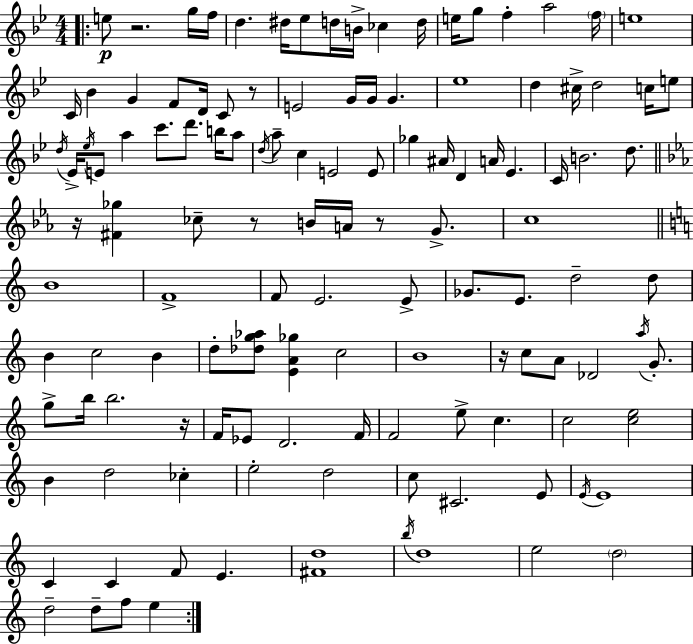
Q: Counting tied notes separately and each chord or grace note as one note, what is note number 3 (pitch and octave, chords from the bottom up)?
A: F5